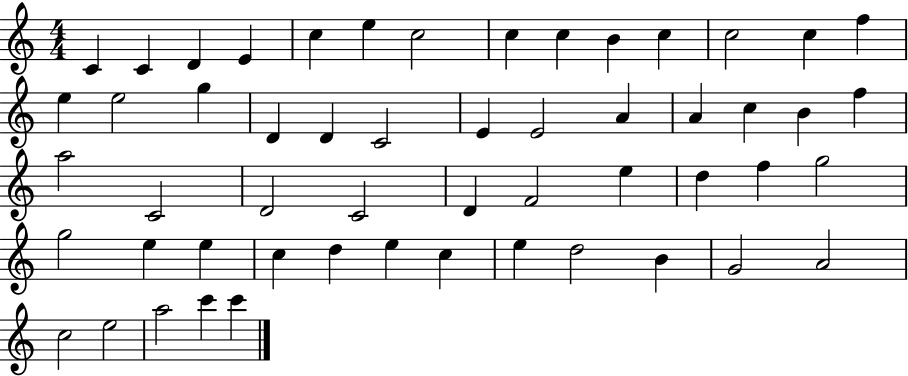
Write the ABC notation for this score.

X:1
T:
M:4/4
L:1/8
K:C
C2 C2 D2 E2 | c2 e2 c4 | c2 c2 B2 c2 | c4 c2 f2 |
e2 e4 g2 | D2 D2 C4 | E2 E4 A2 | A2 c2 B2 f2 |
a4 C4 | D4 C4 | D2 F4 e2 | d2 f2 g4 |
g4 e2 e2 | c2 d2 e2 c2 | e2 d4 B2 | G4 A4 |
c4 e4 | a4 c'2 c'2 |]